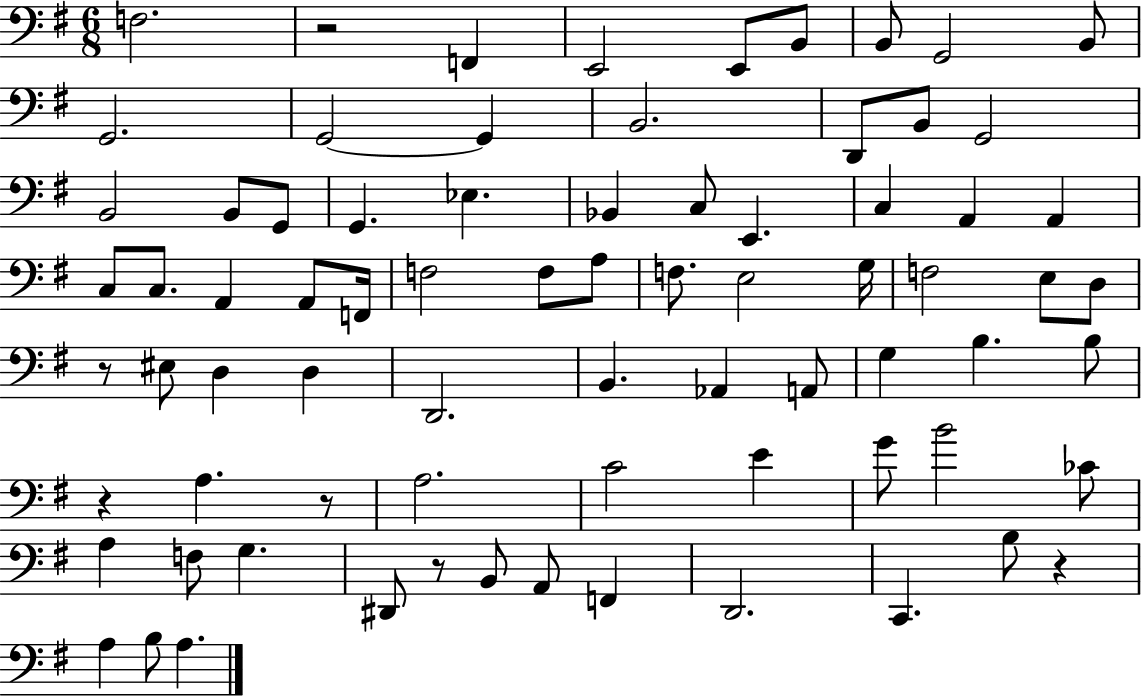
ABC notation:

X:1
T:
M:6/8
L:1/8
K:G clef=bass
=F,6 | z4 =F,,2 | E,,4 E,, B,, | B,, G,,4 B,, |
G,,6 | G,,4- G,,2 | B,,6 | D,, B,, G,,4 |
B,,4 B,, G,, | G,,3 _E,3 | _B,,2 C, E,,3 | C,2 A,,2 A,,2 |
C, C,3/2 A,,2 A,, =F,,/2 | =F,4 =F, A, | =F,3/2 E,4 G,/2 | =F,4 E, D, |
z ^E, D,2 D,2 | D,,6 | B,,3 _A,,2 =A,, | G,2 B,3 B, |
z2 A,3 z | A,6 | C4 E2 | G B4 _C |
A,2 =F, G,3 | ^D,, z B,, A,, =F,,2 | D,,6 | C,,3 B, z2 |
A,2 B, A,3 |]